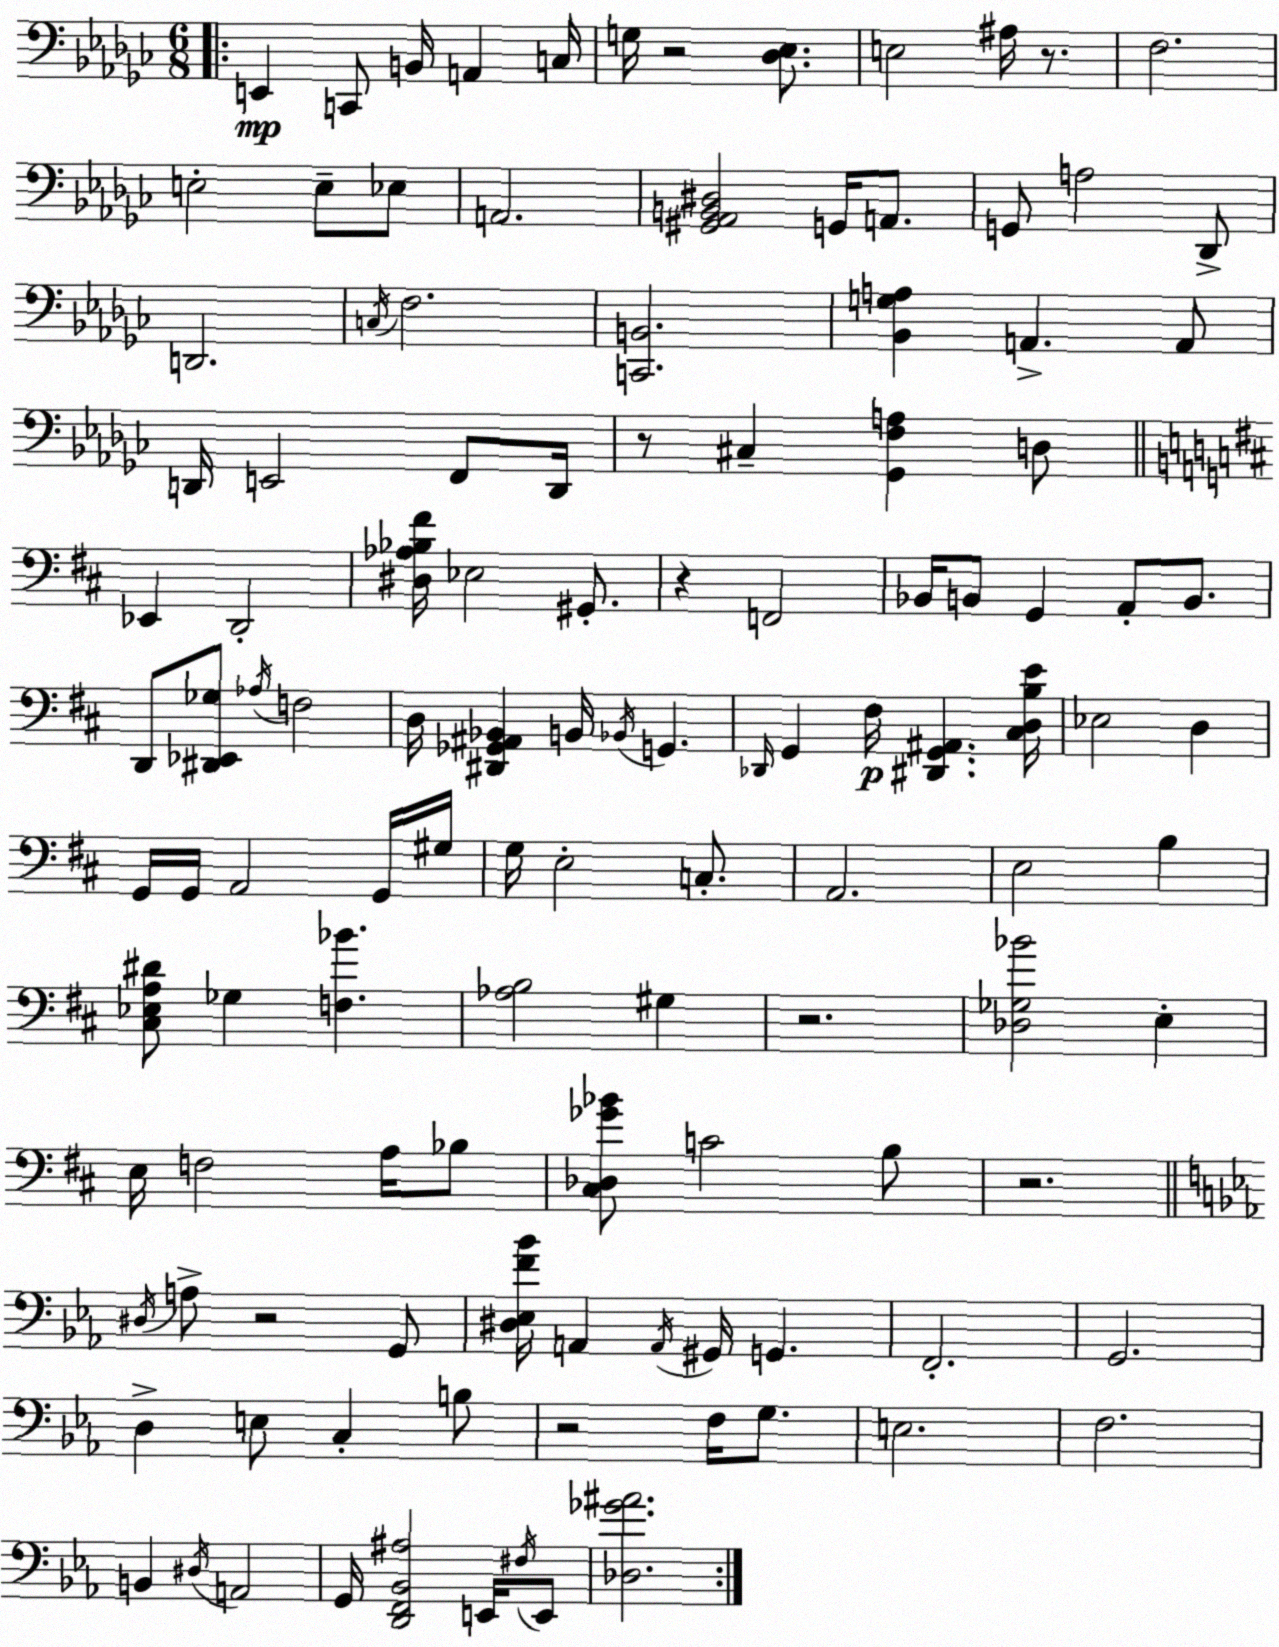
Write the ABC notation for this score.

X:1
T:
M:6/8
L:1/8
K:Ebm clef=bass
|: !mp!=E,,2 =C,, =B,,/2 =A,,2 =C,/2 | =G,/2 z4 [D,E,]3/2 | =E,4 ^A,/2 z3/2 | F,6 |
.=E,4 !tenuto!=E, _E, | =A,,6 | [^G,,A,,=B,,^D,]4 =G,,/2 =A,,3/2 | =G,, =A,4 !accent!D,, |
=D,,6 | {/=C,/2} F,6 | [=C,,=B,,]6 | [B,,=G,=A,]2 !accent!=A,,3 =A,, |
=D,,/2 =E,,4 F,, =D,,/2 | z !tenuto!^C,2 [G,,F,=A,]2 =D, ||
K:Bm clef=bass
_E,,2 .D,,4 | [^D,_A,_B,F]/2 _E,4 .^G,,3/2 | z2 =F,,4 | _B,,/2 =B,, G,,2 .A,, =B,,3/2 |
D,, [^D,,_E,,_G,] {/_A,/2} =F,4 | D,/2 [^D,,_G,,^A,,_B,,]2 =B,,/2 {/_B,,/2} =G,,3 | {_D,,/2} G,,2 !p!F,/2 [^D,,G,,^A,,]3 [C,=D,B,E]/2 | _E,4 D,2 |
G,,/2 G,,/2 A,,4 G,,/2 ^G,/2 | G,/2 .E,4 .=C,3/2 | A,,6 | E,4 B,2 |
[C,_E,A,^D] _G,2 [=F,_B]3 | [_A,B,]4 ^G,2 | z6 | [_D,_G,_B]4 .E,2 |
E,/2 =F,4 A,/2 _B, | [C,_D,_G_B] =C4 =B, | z6 ||
K:Eb clef=bass
{/^D,/2} !accent!=A, z4 G,, | [^D,E,FB]/2 =A,,2 {/=A,,/2} ^G,,/2 =G,,3 | .F,,6 | G,,6 |
!accent!D,2 =E, .C,2 =B, | z4 F,/2 G,3/2 | =E,6 | F,6 |
=B,,2 {/^D,/2} =A,,4 | G,,/2 [D,,F,,B,,^A,]4 =E,,/2 {/^F,/2} =E,, | [_D,_G^A]6 :|